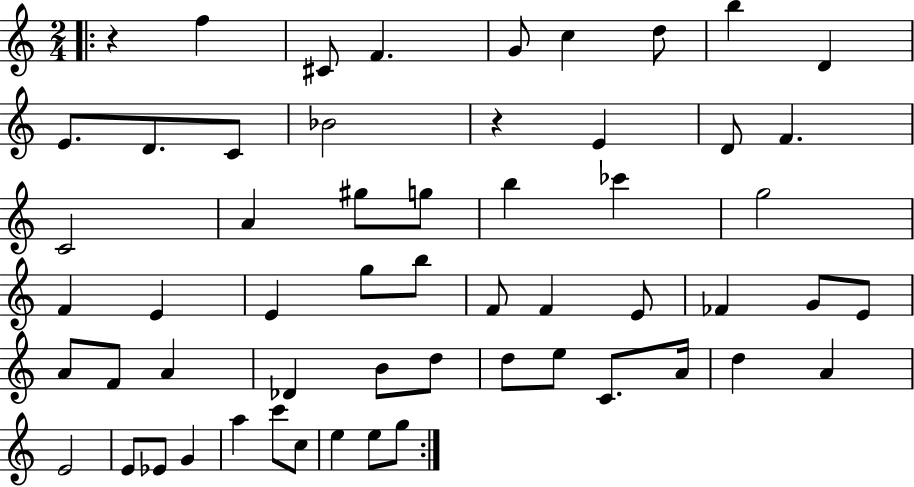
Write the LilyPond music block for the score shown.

{
  \clef treble
  \numericTimeSignature
  \time 2/4
  \key c \major
  \repeat volta 2 { \bar ".|:" r4 f''4 | cis'8 f'4. | g'8 c''4 d''8 | b''4 d'4 | \break e'8. d'8. c'8 | bes'2 | r4 e'4 | d'8 f'4. | \break c'2 | a'4 gis''8 g''8 | b''4 ces'''4 | g''2 | \break f'4 e'4 | e'4 g''8 b''8 | f'8 f'4 e'8 | fes'4 g'8 e'8 | \break a'8 f'8 a'4 | des'4 b'8 d''8 | d''8 e''8 c'8. a'16 | d''4 a'4 | \break e'2 | e'8 ees'8 g'4 | a''4 c'''8 c''8 | e''4 e''8 g''8 | \break }
}